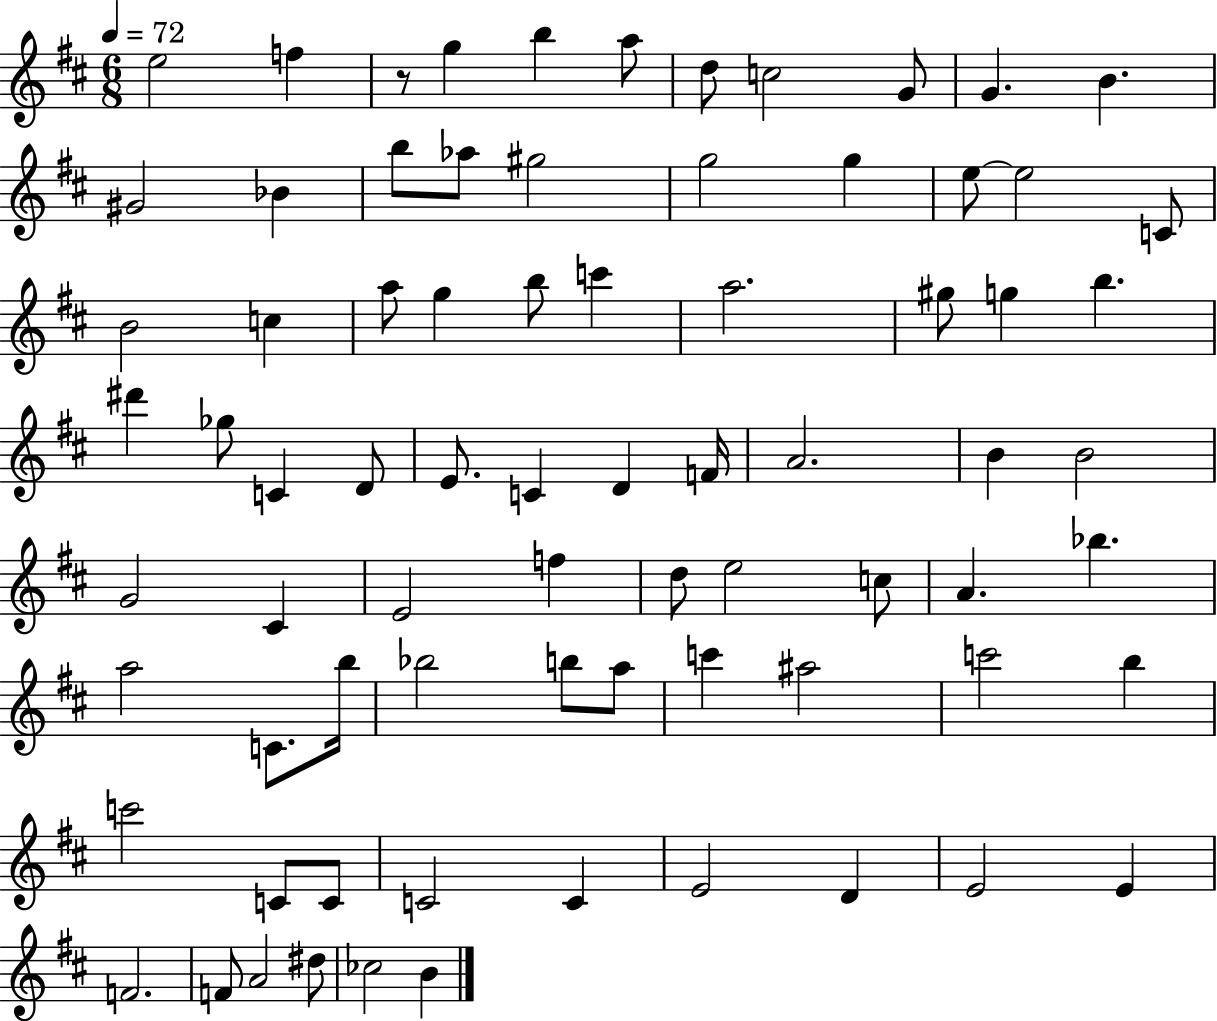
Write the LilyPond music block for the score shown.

{
  \clef treble
  \numericTimeSignature
  \time 6/8
  \key d \major
  \tempo 4 = 72
  e''2 f''4 | r8 g''4 b''4 a''8 | d''8 c''2 g'8 | g'4. b'4. | \break gis'2 bes'4 | b''8 aes''8 gis''2 | g''2 g''4 | e''8~ e''2 c'8 | \break b'2 c''4 | a''8 g''4 b''8 c'''4 | a''2. | gis''8 g''4 b''4. | \break dis'''4 ges''8 c'4 d'8 | e'8. c'4 d'4 f'16 | a'2. | b'4 b'2 | \break g'2 cis'4 | e'2 f''4 | d''8 e''2 c''8 | a'4. bes''4. | \break a''2 c'8. b''16 | bes''2 b''8 a''8 | c'''4 ais''2 | c'''2 b''4 | \break c'''2 c'8 c'8 | c'2 c'4 | e'2 d'4 | e'2 e'4 | \break f'2. | f'8 a'2 dis''8 | ces''2 b'4 | \bar "|."
}